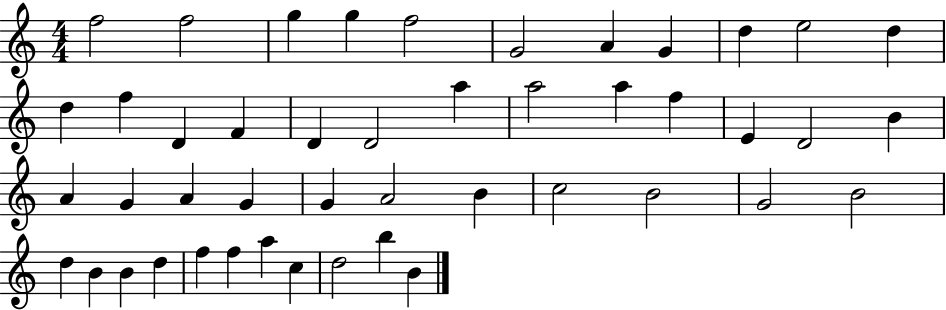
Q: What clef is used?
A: treble